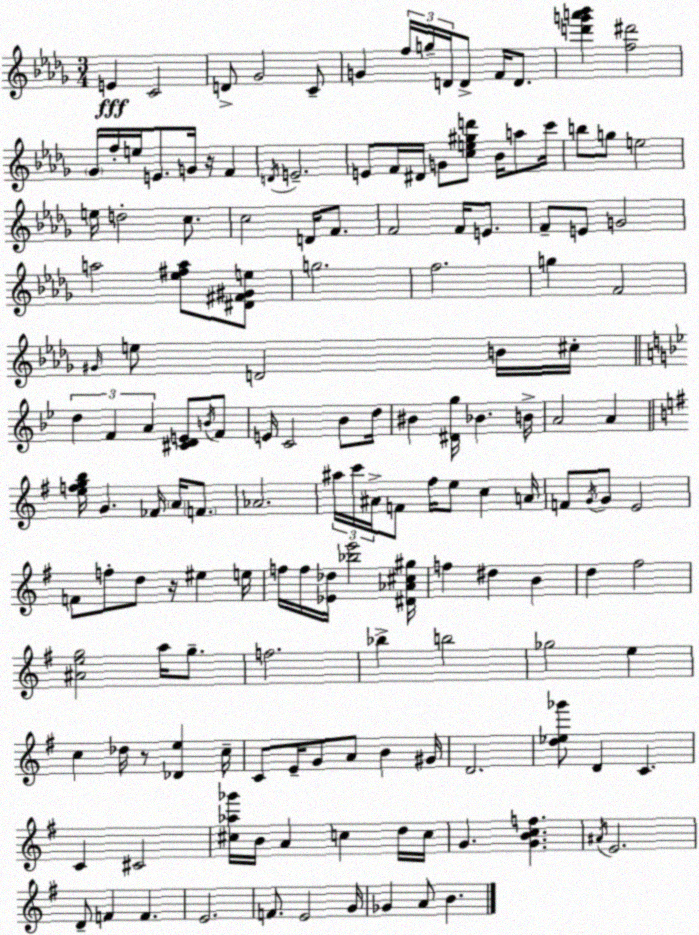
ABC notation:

X:1
T:
M:3/4
L:1/8
K:Bbm
!fff!=E2 C4 | !accent!=D G4 !tenuto!C | =G2 (3f/2 !tenuto!=g/2 =D/2 !accent!=D F/2 =D3/2 | [=d'=g'=a'b']2 [f^d']4 |
G/2 .f/2 =e/2 =E3/2 =G/2 z/2 F2 | {/=D/2} !tenuto!=E6 | =E F/2 ^D/2 =G [c=e^g=d'] B/2 =a c'/2 | =b =g =e4 |
=e/2 .=d4 c3/2 | c4 =D/2 F3/2 | F4 F/2 =E3/2 | !tenuto!F =E =G4 |
=a4 [e^f=a] [^D^F^G=e] | =g6 | f6 | =g2 F4 |
{^G/2} =e =D4 =B/2 .^c/2 ||
K:Bb
(3d2 F2 A2 [^CD=E] {/=B/2} F | =E/2 C4 B d/2 | ^B2 [^Dg]/2 _B3 !accent!=B/2 | A4 A2 ||
K:G
[e=fgb]/2 G3 _F/2 A/2 =F3/2 | _A6 | (3^a/2 c'/2 !accent!^A/2 =F ^f/2 e c2 =A/2 | =F {/G/2} G E4 |
=F .=f d z/2 ^e2 =e/2 | =f/2 =f/2 [_E_d]/2 [_b=e']4 [^D_A^c^g]/2 | =f2 ^d2 B2 | d2 f4 |
[^Aeg]4 =a/2 !tenuto!g3/2 | =f6 | !accent!_b2 =b4 | _g4 e2 |
c2 _d/2 z [_De]2 !tenuto!c/2 | C !tenuto!E/2 G A B2 ^G/2 | D6 | [d_e_g'] D2 C3 |
C2 ^C4 | [^c_a_g']/2 B/2 =A2 =c2 d/2 =c/2 | G3 [GBc=f]3 | {/^A/2} E6 |
!tenuto!D =F2 =F3 | E6 | =F3/2 E4 G/2 | _G2 A B3 |]